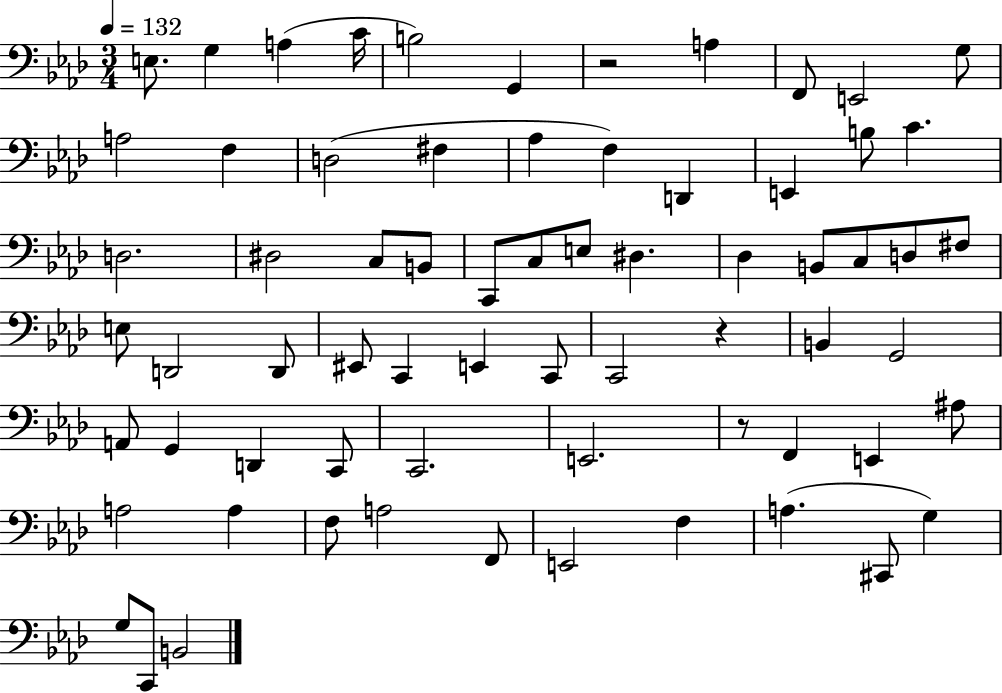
{
  \clef bass
  \numericTimeSignature
  \time 3/4
  \key aes \major
  \tempo 4 = 132
  e8. g4 a4( c'16 | b2) g,4 | r2 a4 | f,8 e,2 g8 | \break a2 f4 | d2( fis4 | aes4 f4) d,4 | e,4 b8 c'4. | \break d2. | dis2 c8 b,8 | c,8 c8 e8 dis4. | des4 b,8 c8 d8 fis8 | \break e8 d,2 d,8 | eis,8 c,4 e,4 c,8 | c,2 r4 | b,4 g,2 | \break a,8 g,4 d,4 c,8 | c,2. | e,2. | r8 f,4 e,4 ais8 | \break a2 a4 | f8 a2 f,8 | e,2 f4 | a4.( cis,8 g4) | \break g8 c,8 b,2 | \bar "|."
}